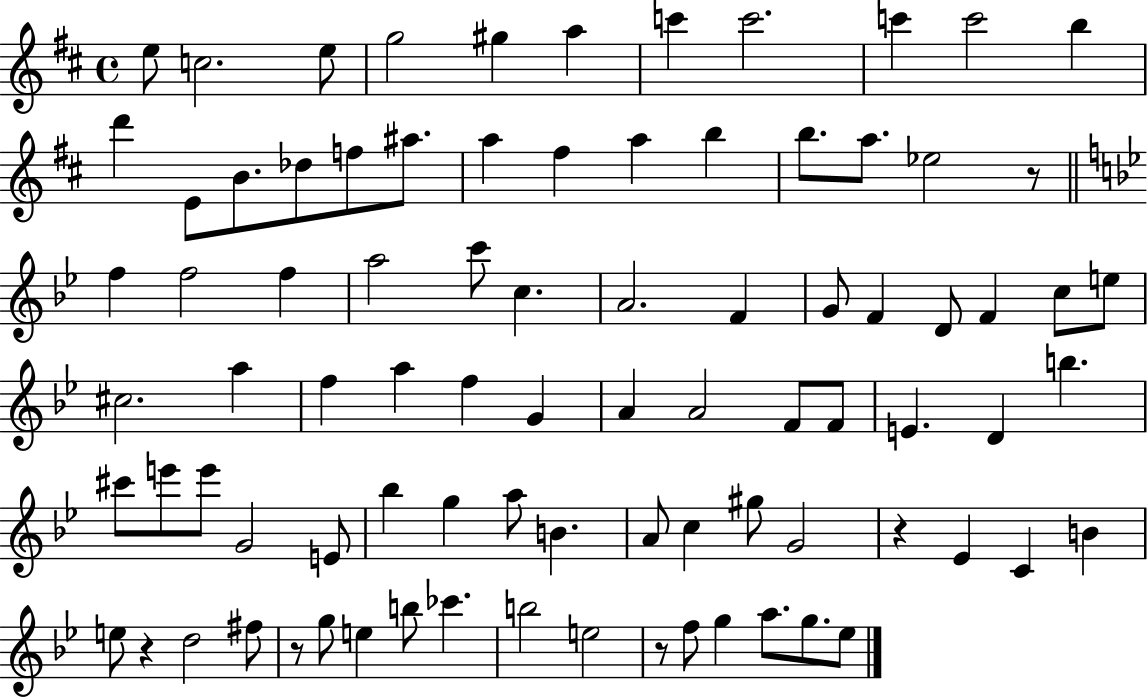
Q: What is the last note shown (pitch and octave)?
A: Eb5